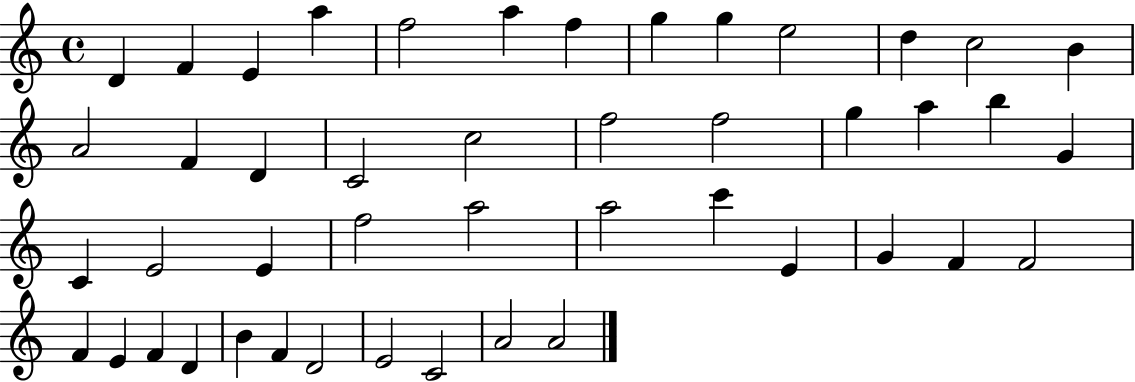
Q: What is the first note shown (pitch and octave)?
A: D4